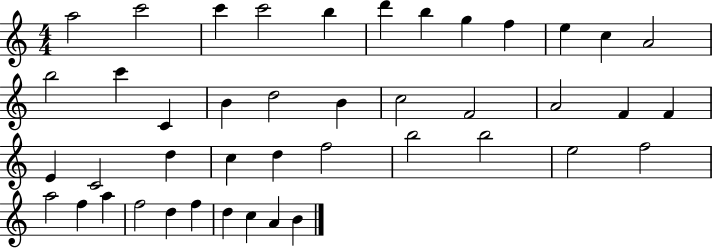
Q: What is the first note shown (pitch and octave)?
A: A5